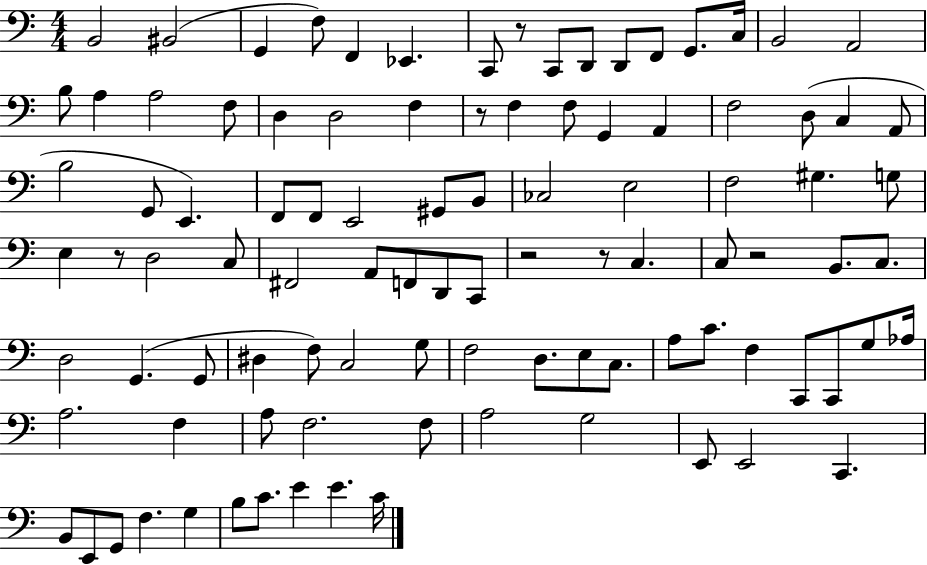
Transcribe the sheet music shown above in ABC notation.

X:1
T:
M:4/4
L:1/8
K:C clef=bass
B,,4 (^B,,4 | G,,2 F,) F,,2 _E,,3 | C,, z C,, D,, D,, F,, G,,3/2 C,/2 | B,,4 A,,4 |
B, A,2 A,4 F, | D,2 D,4 F,2 | z F,2 F, G,,2 A,,2 | F,4 (D, C,2 A,, |
B,4 G,, E,,3) | F,, F,, E,,4 ^G,, B,, | _C,4 E,4 | F,4 ^G,3 =G, |
E,2 z D,4 C, | ^F,,4 A,, =F,, D,, C,, | z4 z C,3 | C, z4 B,,3/2 C,3/2 |
D,4 (G,,3 G,, | ^D,2 F,) C,4 G, | F,4 D,3/2 E, C,3/2 | A, C3/2 F,2 C,, C,, G, _A,/2 |
A,6 F,2 | A, F,6 F, | A,4 G,4 | E,, E,,4 C,,3 |
B,, E,, G,, F,3 G,2 | B, C3/2 E2 E3 C/2 |]